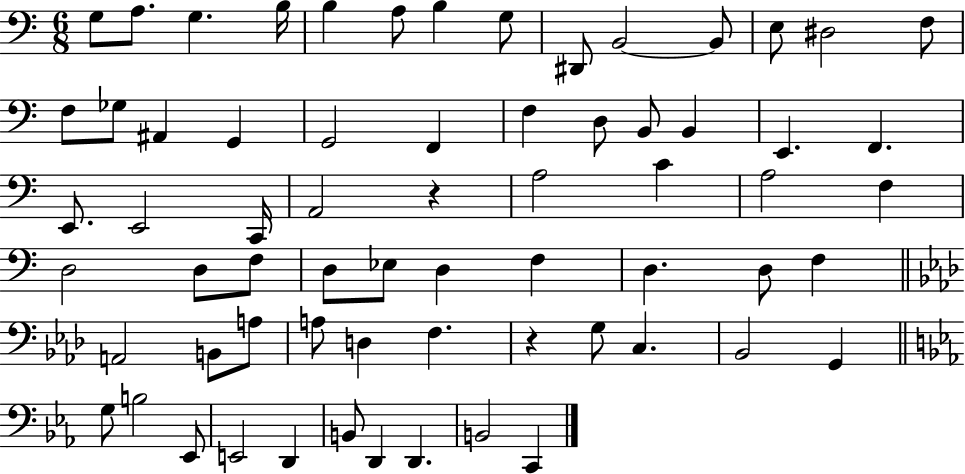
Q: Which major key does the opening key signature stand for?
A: C major